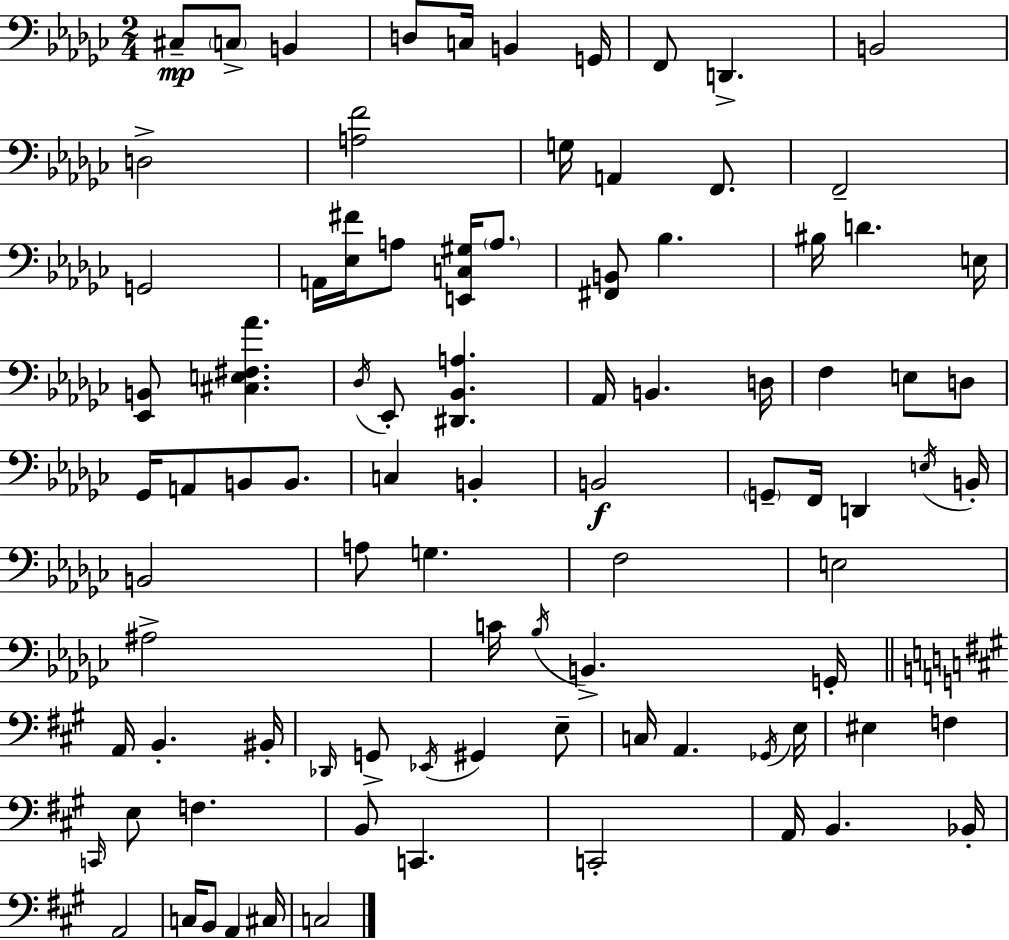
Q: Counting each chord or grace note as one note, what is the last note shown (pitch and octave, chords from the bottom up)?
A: C3